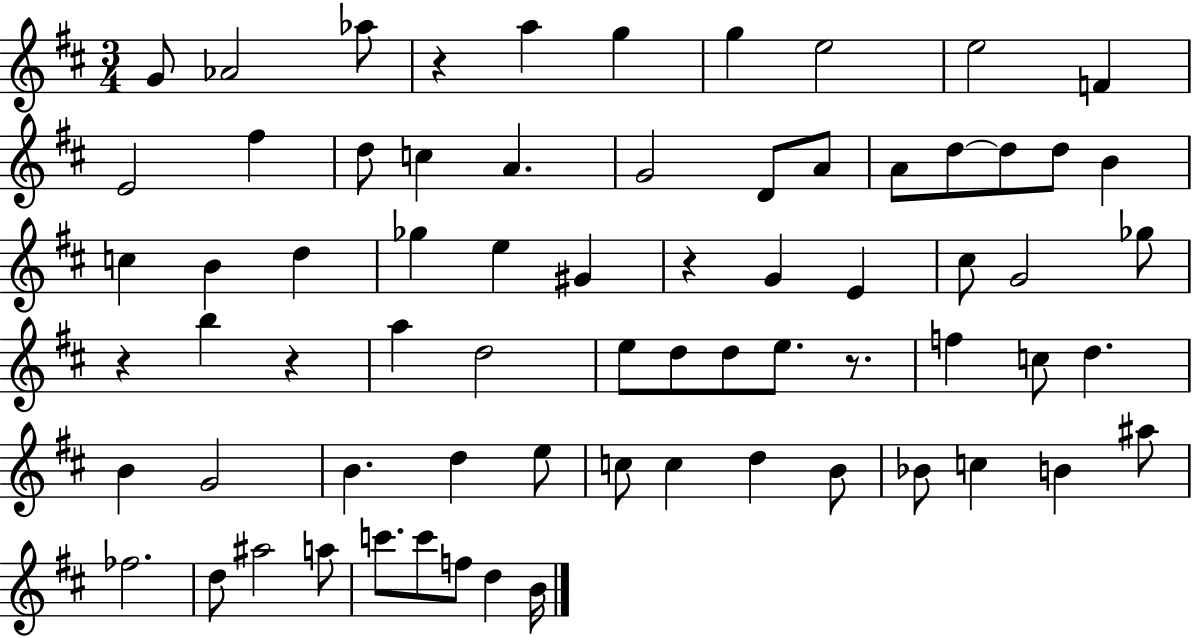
G4/e Ab4/h Ab5/e R/q A5/q G5/q G5/q E5/h E5/h F4/q E4/h F#5/q D5/e C5/q A4/q. G4/h D4/e A4/e A4/e D5/e D5/e D5/e B4/q C5/q B4/q D5/q Gb5/q E5/q G#4/q R/q G4/q E4/q C#5/e G4/h Gb5/e R/q B5/q R/q A5/q D5/h E5/e D5/e D5/e E5/e. R/e. F5/q C5/e D5/q. B4/q G4/h B4/q. D5/q E5/e C5/e C5/q D5/q B4/e Bb4/e C5/q B4/q A#5/e Fb5/h. D5/e A#5/h A5/e C6/e. C6/e F5/e D5/q B4/s